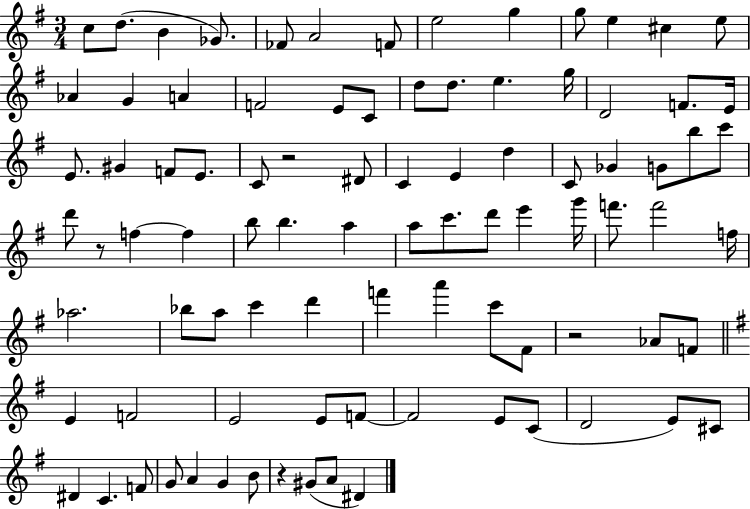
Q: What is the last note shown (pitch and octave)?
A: D#4